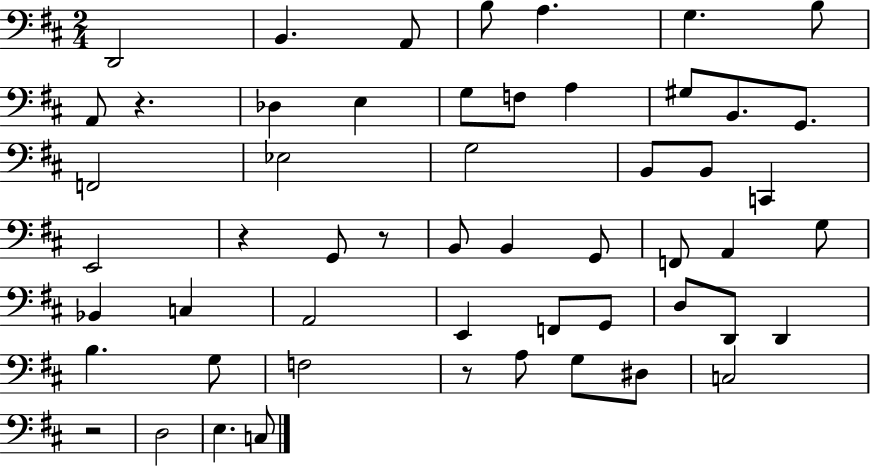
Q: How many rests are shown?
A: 5